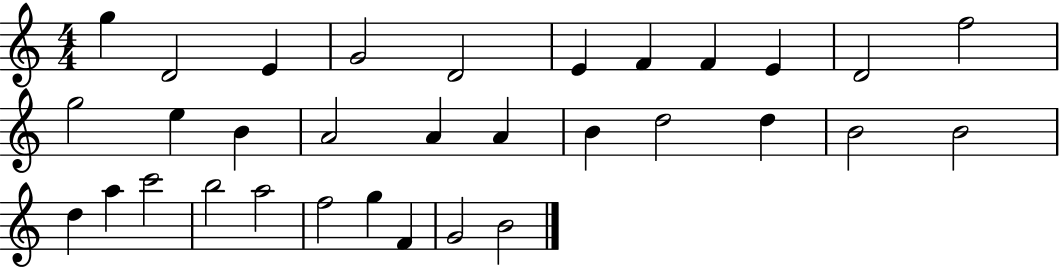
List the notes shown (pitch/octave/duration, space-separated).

G5/q D4/h E4/q G4/h D4/h E4/q F4/q F4/q E4/q D4/h F5/h G5/h E5/q B4/q A4/h A4/q A4/q B4/q D5/h D5/q B4/h B4/h D5/q A5/q C6/h B5/h A5/h F5/h G5/q F4/q G4/h B4/h